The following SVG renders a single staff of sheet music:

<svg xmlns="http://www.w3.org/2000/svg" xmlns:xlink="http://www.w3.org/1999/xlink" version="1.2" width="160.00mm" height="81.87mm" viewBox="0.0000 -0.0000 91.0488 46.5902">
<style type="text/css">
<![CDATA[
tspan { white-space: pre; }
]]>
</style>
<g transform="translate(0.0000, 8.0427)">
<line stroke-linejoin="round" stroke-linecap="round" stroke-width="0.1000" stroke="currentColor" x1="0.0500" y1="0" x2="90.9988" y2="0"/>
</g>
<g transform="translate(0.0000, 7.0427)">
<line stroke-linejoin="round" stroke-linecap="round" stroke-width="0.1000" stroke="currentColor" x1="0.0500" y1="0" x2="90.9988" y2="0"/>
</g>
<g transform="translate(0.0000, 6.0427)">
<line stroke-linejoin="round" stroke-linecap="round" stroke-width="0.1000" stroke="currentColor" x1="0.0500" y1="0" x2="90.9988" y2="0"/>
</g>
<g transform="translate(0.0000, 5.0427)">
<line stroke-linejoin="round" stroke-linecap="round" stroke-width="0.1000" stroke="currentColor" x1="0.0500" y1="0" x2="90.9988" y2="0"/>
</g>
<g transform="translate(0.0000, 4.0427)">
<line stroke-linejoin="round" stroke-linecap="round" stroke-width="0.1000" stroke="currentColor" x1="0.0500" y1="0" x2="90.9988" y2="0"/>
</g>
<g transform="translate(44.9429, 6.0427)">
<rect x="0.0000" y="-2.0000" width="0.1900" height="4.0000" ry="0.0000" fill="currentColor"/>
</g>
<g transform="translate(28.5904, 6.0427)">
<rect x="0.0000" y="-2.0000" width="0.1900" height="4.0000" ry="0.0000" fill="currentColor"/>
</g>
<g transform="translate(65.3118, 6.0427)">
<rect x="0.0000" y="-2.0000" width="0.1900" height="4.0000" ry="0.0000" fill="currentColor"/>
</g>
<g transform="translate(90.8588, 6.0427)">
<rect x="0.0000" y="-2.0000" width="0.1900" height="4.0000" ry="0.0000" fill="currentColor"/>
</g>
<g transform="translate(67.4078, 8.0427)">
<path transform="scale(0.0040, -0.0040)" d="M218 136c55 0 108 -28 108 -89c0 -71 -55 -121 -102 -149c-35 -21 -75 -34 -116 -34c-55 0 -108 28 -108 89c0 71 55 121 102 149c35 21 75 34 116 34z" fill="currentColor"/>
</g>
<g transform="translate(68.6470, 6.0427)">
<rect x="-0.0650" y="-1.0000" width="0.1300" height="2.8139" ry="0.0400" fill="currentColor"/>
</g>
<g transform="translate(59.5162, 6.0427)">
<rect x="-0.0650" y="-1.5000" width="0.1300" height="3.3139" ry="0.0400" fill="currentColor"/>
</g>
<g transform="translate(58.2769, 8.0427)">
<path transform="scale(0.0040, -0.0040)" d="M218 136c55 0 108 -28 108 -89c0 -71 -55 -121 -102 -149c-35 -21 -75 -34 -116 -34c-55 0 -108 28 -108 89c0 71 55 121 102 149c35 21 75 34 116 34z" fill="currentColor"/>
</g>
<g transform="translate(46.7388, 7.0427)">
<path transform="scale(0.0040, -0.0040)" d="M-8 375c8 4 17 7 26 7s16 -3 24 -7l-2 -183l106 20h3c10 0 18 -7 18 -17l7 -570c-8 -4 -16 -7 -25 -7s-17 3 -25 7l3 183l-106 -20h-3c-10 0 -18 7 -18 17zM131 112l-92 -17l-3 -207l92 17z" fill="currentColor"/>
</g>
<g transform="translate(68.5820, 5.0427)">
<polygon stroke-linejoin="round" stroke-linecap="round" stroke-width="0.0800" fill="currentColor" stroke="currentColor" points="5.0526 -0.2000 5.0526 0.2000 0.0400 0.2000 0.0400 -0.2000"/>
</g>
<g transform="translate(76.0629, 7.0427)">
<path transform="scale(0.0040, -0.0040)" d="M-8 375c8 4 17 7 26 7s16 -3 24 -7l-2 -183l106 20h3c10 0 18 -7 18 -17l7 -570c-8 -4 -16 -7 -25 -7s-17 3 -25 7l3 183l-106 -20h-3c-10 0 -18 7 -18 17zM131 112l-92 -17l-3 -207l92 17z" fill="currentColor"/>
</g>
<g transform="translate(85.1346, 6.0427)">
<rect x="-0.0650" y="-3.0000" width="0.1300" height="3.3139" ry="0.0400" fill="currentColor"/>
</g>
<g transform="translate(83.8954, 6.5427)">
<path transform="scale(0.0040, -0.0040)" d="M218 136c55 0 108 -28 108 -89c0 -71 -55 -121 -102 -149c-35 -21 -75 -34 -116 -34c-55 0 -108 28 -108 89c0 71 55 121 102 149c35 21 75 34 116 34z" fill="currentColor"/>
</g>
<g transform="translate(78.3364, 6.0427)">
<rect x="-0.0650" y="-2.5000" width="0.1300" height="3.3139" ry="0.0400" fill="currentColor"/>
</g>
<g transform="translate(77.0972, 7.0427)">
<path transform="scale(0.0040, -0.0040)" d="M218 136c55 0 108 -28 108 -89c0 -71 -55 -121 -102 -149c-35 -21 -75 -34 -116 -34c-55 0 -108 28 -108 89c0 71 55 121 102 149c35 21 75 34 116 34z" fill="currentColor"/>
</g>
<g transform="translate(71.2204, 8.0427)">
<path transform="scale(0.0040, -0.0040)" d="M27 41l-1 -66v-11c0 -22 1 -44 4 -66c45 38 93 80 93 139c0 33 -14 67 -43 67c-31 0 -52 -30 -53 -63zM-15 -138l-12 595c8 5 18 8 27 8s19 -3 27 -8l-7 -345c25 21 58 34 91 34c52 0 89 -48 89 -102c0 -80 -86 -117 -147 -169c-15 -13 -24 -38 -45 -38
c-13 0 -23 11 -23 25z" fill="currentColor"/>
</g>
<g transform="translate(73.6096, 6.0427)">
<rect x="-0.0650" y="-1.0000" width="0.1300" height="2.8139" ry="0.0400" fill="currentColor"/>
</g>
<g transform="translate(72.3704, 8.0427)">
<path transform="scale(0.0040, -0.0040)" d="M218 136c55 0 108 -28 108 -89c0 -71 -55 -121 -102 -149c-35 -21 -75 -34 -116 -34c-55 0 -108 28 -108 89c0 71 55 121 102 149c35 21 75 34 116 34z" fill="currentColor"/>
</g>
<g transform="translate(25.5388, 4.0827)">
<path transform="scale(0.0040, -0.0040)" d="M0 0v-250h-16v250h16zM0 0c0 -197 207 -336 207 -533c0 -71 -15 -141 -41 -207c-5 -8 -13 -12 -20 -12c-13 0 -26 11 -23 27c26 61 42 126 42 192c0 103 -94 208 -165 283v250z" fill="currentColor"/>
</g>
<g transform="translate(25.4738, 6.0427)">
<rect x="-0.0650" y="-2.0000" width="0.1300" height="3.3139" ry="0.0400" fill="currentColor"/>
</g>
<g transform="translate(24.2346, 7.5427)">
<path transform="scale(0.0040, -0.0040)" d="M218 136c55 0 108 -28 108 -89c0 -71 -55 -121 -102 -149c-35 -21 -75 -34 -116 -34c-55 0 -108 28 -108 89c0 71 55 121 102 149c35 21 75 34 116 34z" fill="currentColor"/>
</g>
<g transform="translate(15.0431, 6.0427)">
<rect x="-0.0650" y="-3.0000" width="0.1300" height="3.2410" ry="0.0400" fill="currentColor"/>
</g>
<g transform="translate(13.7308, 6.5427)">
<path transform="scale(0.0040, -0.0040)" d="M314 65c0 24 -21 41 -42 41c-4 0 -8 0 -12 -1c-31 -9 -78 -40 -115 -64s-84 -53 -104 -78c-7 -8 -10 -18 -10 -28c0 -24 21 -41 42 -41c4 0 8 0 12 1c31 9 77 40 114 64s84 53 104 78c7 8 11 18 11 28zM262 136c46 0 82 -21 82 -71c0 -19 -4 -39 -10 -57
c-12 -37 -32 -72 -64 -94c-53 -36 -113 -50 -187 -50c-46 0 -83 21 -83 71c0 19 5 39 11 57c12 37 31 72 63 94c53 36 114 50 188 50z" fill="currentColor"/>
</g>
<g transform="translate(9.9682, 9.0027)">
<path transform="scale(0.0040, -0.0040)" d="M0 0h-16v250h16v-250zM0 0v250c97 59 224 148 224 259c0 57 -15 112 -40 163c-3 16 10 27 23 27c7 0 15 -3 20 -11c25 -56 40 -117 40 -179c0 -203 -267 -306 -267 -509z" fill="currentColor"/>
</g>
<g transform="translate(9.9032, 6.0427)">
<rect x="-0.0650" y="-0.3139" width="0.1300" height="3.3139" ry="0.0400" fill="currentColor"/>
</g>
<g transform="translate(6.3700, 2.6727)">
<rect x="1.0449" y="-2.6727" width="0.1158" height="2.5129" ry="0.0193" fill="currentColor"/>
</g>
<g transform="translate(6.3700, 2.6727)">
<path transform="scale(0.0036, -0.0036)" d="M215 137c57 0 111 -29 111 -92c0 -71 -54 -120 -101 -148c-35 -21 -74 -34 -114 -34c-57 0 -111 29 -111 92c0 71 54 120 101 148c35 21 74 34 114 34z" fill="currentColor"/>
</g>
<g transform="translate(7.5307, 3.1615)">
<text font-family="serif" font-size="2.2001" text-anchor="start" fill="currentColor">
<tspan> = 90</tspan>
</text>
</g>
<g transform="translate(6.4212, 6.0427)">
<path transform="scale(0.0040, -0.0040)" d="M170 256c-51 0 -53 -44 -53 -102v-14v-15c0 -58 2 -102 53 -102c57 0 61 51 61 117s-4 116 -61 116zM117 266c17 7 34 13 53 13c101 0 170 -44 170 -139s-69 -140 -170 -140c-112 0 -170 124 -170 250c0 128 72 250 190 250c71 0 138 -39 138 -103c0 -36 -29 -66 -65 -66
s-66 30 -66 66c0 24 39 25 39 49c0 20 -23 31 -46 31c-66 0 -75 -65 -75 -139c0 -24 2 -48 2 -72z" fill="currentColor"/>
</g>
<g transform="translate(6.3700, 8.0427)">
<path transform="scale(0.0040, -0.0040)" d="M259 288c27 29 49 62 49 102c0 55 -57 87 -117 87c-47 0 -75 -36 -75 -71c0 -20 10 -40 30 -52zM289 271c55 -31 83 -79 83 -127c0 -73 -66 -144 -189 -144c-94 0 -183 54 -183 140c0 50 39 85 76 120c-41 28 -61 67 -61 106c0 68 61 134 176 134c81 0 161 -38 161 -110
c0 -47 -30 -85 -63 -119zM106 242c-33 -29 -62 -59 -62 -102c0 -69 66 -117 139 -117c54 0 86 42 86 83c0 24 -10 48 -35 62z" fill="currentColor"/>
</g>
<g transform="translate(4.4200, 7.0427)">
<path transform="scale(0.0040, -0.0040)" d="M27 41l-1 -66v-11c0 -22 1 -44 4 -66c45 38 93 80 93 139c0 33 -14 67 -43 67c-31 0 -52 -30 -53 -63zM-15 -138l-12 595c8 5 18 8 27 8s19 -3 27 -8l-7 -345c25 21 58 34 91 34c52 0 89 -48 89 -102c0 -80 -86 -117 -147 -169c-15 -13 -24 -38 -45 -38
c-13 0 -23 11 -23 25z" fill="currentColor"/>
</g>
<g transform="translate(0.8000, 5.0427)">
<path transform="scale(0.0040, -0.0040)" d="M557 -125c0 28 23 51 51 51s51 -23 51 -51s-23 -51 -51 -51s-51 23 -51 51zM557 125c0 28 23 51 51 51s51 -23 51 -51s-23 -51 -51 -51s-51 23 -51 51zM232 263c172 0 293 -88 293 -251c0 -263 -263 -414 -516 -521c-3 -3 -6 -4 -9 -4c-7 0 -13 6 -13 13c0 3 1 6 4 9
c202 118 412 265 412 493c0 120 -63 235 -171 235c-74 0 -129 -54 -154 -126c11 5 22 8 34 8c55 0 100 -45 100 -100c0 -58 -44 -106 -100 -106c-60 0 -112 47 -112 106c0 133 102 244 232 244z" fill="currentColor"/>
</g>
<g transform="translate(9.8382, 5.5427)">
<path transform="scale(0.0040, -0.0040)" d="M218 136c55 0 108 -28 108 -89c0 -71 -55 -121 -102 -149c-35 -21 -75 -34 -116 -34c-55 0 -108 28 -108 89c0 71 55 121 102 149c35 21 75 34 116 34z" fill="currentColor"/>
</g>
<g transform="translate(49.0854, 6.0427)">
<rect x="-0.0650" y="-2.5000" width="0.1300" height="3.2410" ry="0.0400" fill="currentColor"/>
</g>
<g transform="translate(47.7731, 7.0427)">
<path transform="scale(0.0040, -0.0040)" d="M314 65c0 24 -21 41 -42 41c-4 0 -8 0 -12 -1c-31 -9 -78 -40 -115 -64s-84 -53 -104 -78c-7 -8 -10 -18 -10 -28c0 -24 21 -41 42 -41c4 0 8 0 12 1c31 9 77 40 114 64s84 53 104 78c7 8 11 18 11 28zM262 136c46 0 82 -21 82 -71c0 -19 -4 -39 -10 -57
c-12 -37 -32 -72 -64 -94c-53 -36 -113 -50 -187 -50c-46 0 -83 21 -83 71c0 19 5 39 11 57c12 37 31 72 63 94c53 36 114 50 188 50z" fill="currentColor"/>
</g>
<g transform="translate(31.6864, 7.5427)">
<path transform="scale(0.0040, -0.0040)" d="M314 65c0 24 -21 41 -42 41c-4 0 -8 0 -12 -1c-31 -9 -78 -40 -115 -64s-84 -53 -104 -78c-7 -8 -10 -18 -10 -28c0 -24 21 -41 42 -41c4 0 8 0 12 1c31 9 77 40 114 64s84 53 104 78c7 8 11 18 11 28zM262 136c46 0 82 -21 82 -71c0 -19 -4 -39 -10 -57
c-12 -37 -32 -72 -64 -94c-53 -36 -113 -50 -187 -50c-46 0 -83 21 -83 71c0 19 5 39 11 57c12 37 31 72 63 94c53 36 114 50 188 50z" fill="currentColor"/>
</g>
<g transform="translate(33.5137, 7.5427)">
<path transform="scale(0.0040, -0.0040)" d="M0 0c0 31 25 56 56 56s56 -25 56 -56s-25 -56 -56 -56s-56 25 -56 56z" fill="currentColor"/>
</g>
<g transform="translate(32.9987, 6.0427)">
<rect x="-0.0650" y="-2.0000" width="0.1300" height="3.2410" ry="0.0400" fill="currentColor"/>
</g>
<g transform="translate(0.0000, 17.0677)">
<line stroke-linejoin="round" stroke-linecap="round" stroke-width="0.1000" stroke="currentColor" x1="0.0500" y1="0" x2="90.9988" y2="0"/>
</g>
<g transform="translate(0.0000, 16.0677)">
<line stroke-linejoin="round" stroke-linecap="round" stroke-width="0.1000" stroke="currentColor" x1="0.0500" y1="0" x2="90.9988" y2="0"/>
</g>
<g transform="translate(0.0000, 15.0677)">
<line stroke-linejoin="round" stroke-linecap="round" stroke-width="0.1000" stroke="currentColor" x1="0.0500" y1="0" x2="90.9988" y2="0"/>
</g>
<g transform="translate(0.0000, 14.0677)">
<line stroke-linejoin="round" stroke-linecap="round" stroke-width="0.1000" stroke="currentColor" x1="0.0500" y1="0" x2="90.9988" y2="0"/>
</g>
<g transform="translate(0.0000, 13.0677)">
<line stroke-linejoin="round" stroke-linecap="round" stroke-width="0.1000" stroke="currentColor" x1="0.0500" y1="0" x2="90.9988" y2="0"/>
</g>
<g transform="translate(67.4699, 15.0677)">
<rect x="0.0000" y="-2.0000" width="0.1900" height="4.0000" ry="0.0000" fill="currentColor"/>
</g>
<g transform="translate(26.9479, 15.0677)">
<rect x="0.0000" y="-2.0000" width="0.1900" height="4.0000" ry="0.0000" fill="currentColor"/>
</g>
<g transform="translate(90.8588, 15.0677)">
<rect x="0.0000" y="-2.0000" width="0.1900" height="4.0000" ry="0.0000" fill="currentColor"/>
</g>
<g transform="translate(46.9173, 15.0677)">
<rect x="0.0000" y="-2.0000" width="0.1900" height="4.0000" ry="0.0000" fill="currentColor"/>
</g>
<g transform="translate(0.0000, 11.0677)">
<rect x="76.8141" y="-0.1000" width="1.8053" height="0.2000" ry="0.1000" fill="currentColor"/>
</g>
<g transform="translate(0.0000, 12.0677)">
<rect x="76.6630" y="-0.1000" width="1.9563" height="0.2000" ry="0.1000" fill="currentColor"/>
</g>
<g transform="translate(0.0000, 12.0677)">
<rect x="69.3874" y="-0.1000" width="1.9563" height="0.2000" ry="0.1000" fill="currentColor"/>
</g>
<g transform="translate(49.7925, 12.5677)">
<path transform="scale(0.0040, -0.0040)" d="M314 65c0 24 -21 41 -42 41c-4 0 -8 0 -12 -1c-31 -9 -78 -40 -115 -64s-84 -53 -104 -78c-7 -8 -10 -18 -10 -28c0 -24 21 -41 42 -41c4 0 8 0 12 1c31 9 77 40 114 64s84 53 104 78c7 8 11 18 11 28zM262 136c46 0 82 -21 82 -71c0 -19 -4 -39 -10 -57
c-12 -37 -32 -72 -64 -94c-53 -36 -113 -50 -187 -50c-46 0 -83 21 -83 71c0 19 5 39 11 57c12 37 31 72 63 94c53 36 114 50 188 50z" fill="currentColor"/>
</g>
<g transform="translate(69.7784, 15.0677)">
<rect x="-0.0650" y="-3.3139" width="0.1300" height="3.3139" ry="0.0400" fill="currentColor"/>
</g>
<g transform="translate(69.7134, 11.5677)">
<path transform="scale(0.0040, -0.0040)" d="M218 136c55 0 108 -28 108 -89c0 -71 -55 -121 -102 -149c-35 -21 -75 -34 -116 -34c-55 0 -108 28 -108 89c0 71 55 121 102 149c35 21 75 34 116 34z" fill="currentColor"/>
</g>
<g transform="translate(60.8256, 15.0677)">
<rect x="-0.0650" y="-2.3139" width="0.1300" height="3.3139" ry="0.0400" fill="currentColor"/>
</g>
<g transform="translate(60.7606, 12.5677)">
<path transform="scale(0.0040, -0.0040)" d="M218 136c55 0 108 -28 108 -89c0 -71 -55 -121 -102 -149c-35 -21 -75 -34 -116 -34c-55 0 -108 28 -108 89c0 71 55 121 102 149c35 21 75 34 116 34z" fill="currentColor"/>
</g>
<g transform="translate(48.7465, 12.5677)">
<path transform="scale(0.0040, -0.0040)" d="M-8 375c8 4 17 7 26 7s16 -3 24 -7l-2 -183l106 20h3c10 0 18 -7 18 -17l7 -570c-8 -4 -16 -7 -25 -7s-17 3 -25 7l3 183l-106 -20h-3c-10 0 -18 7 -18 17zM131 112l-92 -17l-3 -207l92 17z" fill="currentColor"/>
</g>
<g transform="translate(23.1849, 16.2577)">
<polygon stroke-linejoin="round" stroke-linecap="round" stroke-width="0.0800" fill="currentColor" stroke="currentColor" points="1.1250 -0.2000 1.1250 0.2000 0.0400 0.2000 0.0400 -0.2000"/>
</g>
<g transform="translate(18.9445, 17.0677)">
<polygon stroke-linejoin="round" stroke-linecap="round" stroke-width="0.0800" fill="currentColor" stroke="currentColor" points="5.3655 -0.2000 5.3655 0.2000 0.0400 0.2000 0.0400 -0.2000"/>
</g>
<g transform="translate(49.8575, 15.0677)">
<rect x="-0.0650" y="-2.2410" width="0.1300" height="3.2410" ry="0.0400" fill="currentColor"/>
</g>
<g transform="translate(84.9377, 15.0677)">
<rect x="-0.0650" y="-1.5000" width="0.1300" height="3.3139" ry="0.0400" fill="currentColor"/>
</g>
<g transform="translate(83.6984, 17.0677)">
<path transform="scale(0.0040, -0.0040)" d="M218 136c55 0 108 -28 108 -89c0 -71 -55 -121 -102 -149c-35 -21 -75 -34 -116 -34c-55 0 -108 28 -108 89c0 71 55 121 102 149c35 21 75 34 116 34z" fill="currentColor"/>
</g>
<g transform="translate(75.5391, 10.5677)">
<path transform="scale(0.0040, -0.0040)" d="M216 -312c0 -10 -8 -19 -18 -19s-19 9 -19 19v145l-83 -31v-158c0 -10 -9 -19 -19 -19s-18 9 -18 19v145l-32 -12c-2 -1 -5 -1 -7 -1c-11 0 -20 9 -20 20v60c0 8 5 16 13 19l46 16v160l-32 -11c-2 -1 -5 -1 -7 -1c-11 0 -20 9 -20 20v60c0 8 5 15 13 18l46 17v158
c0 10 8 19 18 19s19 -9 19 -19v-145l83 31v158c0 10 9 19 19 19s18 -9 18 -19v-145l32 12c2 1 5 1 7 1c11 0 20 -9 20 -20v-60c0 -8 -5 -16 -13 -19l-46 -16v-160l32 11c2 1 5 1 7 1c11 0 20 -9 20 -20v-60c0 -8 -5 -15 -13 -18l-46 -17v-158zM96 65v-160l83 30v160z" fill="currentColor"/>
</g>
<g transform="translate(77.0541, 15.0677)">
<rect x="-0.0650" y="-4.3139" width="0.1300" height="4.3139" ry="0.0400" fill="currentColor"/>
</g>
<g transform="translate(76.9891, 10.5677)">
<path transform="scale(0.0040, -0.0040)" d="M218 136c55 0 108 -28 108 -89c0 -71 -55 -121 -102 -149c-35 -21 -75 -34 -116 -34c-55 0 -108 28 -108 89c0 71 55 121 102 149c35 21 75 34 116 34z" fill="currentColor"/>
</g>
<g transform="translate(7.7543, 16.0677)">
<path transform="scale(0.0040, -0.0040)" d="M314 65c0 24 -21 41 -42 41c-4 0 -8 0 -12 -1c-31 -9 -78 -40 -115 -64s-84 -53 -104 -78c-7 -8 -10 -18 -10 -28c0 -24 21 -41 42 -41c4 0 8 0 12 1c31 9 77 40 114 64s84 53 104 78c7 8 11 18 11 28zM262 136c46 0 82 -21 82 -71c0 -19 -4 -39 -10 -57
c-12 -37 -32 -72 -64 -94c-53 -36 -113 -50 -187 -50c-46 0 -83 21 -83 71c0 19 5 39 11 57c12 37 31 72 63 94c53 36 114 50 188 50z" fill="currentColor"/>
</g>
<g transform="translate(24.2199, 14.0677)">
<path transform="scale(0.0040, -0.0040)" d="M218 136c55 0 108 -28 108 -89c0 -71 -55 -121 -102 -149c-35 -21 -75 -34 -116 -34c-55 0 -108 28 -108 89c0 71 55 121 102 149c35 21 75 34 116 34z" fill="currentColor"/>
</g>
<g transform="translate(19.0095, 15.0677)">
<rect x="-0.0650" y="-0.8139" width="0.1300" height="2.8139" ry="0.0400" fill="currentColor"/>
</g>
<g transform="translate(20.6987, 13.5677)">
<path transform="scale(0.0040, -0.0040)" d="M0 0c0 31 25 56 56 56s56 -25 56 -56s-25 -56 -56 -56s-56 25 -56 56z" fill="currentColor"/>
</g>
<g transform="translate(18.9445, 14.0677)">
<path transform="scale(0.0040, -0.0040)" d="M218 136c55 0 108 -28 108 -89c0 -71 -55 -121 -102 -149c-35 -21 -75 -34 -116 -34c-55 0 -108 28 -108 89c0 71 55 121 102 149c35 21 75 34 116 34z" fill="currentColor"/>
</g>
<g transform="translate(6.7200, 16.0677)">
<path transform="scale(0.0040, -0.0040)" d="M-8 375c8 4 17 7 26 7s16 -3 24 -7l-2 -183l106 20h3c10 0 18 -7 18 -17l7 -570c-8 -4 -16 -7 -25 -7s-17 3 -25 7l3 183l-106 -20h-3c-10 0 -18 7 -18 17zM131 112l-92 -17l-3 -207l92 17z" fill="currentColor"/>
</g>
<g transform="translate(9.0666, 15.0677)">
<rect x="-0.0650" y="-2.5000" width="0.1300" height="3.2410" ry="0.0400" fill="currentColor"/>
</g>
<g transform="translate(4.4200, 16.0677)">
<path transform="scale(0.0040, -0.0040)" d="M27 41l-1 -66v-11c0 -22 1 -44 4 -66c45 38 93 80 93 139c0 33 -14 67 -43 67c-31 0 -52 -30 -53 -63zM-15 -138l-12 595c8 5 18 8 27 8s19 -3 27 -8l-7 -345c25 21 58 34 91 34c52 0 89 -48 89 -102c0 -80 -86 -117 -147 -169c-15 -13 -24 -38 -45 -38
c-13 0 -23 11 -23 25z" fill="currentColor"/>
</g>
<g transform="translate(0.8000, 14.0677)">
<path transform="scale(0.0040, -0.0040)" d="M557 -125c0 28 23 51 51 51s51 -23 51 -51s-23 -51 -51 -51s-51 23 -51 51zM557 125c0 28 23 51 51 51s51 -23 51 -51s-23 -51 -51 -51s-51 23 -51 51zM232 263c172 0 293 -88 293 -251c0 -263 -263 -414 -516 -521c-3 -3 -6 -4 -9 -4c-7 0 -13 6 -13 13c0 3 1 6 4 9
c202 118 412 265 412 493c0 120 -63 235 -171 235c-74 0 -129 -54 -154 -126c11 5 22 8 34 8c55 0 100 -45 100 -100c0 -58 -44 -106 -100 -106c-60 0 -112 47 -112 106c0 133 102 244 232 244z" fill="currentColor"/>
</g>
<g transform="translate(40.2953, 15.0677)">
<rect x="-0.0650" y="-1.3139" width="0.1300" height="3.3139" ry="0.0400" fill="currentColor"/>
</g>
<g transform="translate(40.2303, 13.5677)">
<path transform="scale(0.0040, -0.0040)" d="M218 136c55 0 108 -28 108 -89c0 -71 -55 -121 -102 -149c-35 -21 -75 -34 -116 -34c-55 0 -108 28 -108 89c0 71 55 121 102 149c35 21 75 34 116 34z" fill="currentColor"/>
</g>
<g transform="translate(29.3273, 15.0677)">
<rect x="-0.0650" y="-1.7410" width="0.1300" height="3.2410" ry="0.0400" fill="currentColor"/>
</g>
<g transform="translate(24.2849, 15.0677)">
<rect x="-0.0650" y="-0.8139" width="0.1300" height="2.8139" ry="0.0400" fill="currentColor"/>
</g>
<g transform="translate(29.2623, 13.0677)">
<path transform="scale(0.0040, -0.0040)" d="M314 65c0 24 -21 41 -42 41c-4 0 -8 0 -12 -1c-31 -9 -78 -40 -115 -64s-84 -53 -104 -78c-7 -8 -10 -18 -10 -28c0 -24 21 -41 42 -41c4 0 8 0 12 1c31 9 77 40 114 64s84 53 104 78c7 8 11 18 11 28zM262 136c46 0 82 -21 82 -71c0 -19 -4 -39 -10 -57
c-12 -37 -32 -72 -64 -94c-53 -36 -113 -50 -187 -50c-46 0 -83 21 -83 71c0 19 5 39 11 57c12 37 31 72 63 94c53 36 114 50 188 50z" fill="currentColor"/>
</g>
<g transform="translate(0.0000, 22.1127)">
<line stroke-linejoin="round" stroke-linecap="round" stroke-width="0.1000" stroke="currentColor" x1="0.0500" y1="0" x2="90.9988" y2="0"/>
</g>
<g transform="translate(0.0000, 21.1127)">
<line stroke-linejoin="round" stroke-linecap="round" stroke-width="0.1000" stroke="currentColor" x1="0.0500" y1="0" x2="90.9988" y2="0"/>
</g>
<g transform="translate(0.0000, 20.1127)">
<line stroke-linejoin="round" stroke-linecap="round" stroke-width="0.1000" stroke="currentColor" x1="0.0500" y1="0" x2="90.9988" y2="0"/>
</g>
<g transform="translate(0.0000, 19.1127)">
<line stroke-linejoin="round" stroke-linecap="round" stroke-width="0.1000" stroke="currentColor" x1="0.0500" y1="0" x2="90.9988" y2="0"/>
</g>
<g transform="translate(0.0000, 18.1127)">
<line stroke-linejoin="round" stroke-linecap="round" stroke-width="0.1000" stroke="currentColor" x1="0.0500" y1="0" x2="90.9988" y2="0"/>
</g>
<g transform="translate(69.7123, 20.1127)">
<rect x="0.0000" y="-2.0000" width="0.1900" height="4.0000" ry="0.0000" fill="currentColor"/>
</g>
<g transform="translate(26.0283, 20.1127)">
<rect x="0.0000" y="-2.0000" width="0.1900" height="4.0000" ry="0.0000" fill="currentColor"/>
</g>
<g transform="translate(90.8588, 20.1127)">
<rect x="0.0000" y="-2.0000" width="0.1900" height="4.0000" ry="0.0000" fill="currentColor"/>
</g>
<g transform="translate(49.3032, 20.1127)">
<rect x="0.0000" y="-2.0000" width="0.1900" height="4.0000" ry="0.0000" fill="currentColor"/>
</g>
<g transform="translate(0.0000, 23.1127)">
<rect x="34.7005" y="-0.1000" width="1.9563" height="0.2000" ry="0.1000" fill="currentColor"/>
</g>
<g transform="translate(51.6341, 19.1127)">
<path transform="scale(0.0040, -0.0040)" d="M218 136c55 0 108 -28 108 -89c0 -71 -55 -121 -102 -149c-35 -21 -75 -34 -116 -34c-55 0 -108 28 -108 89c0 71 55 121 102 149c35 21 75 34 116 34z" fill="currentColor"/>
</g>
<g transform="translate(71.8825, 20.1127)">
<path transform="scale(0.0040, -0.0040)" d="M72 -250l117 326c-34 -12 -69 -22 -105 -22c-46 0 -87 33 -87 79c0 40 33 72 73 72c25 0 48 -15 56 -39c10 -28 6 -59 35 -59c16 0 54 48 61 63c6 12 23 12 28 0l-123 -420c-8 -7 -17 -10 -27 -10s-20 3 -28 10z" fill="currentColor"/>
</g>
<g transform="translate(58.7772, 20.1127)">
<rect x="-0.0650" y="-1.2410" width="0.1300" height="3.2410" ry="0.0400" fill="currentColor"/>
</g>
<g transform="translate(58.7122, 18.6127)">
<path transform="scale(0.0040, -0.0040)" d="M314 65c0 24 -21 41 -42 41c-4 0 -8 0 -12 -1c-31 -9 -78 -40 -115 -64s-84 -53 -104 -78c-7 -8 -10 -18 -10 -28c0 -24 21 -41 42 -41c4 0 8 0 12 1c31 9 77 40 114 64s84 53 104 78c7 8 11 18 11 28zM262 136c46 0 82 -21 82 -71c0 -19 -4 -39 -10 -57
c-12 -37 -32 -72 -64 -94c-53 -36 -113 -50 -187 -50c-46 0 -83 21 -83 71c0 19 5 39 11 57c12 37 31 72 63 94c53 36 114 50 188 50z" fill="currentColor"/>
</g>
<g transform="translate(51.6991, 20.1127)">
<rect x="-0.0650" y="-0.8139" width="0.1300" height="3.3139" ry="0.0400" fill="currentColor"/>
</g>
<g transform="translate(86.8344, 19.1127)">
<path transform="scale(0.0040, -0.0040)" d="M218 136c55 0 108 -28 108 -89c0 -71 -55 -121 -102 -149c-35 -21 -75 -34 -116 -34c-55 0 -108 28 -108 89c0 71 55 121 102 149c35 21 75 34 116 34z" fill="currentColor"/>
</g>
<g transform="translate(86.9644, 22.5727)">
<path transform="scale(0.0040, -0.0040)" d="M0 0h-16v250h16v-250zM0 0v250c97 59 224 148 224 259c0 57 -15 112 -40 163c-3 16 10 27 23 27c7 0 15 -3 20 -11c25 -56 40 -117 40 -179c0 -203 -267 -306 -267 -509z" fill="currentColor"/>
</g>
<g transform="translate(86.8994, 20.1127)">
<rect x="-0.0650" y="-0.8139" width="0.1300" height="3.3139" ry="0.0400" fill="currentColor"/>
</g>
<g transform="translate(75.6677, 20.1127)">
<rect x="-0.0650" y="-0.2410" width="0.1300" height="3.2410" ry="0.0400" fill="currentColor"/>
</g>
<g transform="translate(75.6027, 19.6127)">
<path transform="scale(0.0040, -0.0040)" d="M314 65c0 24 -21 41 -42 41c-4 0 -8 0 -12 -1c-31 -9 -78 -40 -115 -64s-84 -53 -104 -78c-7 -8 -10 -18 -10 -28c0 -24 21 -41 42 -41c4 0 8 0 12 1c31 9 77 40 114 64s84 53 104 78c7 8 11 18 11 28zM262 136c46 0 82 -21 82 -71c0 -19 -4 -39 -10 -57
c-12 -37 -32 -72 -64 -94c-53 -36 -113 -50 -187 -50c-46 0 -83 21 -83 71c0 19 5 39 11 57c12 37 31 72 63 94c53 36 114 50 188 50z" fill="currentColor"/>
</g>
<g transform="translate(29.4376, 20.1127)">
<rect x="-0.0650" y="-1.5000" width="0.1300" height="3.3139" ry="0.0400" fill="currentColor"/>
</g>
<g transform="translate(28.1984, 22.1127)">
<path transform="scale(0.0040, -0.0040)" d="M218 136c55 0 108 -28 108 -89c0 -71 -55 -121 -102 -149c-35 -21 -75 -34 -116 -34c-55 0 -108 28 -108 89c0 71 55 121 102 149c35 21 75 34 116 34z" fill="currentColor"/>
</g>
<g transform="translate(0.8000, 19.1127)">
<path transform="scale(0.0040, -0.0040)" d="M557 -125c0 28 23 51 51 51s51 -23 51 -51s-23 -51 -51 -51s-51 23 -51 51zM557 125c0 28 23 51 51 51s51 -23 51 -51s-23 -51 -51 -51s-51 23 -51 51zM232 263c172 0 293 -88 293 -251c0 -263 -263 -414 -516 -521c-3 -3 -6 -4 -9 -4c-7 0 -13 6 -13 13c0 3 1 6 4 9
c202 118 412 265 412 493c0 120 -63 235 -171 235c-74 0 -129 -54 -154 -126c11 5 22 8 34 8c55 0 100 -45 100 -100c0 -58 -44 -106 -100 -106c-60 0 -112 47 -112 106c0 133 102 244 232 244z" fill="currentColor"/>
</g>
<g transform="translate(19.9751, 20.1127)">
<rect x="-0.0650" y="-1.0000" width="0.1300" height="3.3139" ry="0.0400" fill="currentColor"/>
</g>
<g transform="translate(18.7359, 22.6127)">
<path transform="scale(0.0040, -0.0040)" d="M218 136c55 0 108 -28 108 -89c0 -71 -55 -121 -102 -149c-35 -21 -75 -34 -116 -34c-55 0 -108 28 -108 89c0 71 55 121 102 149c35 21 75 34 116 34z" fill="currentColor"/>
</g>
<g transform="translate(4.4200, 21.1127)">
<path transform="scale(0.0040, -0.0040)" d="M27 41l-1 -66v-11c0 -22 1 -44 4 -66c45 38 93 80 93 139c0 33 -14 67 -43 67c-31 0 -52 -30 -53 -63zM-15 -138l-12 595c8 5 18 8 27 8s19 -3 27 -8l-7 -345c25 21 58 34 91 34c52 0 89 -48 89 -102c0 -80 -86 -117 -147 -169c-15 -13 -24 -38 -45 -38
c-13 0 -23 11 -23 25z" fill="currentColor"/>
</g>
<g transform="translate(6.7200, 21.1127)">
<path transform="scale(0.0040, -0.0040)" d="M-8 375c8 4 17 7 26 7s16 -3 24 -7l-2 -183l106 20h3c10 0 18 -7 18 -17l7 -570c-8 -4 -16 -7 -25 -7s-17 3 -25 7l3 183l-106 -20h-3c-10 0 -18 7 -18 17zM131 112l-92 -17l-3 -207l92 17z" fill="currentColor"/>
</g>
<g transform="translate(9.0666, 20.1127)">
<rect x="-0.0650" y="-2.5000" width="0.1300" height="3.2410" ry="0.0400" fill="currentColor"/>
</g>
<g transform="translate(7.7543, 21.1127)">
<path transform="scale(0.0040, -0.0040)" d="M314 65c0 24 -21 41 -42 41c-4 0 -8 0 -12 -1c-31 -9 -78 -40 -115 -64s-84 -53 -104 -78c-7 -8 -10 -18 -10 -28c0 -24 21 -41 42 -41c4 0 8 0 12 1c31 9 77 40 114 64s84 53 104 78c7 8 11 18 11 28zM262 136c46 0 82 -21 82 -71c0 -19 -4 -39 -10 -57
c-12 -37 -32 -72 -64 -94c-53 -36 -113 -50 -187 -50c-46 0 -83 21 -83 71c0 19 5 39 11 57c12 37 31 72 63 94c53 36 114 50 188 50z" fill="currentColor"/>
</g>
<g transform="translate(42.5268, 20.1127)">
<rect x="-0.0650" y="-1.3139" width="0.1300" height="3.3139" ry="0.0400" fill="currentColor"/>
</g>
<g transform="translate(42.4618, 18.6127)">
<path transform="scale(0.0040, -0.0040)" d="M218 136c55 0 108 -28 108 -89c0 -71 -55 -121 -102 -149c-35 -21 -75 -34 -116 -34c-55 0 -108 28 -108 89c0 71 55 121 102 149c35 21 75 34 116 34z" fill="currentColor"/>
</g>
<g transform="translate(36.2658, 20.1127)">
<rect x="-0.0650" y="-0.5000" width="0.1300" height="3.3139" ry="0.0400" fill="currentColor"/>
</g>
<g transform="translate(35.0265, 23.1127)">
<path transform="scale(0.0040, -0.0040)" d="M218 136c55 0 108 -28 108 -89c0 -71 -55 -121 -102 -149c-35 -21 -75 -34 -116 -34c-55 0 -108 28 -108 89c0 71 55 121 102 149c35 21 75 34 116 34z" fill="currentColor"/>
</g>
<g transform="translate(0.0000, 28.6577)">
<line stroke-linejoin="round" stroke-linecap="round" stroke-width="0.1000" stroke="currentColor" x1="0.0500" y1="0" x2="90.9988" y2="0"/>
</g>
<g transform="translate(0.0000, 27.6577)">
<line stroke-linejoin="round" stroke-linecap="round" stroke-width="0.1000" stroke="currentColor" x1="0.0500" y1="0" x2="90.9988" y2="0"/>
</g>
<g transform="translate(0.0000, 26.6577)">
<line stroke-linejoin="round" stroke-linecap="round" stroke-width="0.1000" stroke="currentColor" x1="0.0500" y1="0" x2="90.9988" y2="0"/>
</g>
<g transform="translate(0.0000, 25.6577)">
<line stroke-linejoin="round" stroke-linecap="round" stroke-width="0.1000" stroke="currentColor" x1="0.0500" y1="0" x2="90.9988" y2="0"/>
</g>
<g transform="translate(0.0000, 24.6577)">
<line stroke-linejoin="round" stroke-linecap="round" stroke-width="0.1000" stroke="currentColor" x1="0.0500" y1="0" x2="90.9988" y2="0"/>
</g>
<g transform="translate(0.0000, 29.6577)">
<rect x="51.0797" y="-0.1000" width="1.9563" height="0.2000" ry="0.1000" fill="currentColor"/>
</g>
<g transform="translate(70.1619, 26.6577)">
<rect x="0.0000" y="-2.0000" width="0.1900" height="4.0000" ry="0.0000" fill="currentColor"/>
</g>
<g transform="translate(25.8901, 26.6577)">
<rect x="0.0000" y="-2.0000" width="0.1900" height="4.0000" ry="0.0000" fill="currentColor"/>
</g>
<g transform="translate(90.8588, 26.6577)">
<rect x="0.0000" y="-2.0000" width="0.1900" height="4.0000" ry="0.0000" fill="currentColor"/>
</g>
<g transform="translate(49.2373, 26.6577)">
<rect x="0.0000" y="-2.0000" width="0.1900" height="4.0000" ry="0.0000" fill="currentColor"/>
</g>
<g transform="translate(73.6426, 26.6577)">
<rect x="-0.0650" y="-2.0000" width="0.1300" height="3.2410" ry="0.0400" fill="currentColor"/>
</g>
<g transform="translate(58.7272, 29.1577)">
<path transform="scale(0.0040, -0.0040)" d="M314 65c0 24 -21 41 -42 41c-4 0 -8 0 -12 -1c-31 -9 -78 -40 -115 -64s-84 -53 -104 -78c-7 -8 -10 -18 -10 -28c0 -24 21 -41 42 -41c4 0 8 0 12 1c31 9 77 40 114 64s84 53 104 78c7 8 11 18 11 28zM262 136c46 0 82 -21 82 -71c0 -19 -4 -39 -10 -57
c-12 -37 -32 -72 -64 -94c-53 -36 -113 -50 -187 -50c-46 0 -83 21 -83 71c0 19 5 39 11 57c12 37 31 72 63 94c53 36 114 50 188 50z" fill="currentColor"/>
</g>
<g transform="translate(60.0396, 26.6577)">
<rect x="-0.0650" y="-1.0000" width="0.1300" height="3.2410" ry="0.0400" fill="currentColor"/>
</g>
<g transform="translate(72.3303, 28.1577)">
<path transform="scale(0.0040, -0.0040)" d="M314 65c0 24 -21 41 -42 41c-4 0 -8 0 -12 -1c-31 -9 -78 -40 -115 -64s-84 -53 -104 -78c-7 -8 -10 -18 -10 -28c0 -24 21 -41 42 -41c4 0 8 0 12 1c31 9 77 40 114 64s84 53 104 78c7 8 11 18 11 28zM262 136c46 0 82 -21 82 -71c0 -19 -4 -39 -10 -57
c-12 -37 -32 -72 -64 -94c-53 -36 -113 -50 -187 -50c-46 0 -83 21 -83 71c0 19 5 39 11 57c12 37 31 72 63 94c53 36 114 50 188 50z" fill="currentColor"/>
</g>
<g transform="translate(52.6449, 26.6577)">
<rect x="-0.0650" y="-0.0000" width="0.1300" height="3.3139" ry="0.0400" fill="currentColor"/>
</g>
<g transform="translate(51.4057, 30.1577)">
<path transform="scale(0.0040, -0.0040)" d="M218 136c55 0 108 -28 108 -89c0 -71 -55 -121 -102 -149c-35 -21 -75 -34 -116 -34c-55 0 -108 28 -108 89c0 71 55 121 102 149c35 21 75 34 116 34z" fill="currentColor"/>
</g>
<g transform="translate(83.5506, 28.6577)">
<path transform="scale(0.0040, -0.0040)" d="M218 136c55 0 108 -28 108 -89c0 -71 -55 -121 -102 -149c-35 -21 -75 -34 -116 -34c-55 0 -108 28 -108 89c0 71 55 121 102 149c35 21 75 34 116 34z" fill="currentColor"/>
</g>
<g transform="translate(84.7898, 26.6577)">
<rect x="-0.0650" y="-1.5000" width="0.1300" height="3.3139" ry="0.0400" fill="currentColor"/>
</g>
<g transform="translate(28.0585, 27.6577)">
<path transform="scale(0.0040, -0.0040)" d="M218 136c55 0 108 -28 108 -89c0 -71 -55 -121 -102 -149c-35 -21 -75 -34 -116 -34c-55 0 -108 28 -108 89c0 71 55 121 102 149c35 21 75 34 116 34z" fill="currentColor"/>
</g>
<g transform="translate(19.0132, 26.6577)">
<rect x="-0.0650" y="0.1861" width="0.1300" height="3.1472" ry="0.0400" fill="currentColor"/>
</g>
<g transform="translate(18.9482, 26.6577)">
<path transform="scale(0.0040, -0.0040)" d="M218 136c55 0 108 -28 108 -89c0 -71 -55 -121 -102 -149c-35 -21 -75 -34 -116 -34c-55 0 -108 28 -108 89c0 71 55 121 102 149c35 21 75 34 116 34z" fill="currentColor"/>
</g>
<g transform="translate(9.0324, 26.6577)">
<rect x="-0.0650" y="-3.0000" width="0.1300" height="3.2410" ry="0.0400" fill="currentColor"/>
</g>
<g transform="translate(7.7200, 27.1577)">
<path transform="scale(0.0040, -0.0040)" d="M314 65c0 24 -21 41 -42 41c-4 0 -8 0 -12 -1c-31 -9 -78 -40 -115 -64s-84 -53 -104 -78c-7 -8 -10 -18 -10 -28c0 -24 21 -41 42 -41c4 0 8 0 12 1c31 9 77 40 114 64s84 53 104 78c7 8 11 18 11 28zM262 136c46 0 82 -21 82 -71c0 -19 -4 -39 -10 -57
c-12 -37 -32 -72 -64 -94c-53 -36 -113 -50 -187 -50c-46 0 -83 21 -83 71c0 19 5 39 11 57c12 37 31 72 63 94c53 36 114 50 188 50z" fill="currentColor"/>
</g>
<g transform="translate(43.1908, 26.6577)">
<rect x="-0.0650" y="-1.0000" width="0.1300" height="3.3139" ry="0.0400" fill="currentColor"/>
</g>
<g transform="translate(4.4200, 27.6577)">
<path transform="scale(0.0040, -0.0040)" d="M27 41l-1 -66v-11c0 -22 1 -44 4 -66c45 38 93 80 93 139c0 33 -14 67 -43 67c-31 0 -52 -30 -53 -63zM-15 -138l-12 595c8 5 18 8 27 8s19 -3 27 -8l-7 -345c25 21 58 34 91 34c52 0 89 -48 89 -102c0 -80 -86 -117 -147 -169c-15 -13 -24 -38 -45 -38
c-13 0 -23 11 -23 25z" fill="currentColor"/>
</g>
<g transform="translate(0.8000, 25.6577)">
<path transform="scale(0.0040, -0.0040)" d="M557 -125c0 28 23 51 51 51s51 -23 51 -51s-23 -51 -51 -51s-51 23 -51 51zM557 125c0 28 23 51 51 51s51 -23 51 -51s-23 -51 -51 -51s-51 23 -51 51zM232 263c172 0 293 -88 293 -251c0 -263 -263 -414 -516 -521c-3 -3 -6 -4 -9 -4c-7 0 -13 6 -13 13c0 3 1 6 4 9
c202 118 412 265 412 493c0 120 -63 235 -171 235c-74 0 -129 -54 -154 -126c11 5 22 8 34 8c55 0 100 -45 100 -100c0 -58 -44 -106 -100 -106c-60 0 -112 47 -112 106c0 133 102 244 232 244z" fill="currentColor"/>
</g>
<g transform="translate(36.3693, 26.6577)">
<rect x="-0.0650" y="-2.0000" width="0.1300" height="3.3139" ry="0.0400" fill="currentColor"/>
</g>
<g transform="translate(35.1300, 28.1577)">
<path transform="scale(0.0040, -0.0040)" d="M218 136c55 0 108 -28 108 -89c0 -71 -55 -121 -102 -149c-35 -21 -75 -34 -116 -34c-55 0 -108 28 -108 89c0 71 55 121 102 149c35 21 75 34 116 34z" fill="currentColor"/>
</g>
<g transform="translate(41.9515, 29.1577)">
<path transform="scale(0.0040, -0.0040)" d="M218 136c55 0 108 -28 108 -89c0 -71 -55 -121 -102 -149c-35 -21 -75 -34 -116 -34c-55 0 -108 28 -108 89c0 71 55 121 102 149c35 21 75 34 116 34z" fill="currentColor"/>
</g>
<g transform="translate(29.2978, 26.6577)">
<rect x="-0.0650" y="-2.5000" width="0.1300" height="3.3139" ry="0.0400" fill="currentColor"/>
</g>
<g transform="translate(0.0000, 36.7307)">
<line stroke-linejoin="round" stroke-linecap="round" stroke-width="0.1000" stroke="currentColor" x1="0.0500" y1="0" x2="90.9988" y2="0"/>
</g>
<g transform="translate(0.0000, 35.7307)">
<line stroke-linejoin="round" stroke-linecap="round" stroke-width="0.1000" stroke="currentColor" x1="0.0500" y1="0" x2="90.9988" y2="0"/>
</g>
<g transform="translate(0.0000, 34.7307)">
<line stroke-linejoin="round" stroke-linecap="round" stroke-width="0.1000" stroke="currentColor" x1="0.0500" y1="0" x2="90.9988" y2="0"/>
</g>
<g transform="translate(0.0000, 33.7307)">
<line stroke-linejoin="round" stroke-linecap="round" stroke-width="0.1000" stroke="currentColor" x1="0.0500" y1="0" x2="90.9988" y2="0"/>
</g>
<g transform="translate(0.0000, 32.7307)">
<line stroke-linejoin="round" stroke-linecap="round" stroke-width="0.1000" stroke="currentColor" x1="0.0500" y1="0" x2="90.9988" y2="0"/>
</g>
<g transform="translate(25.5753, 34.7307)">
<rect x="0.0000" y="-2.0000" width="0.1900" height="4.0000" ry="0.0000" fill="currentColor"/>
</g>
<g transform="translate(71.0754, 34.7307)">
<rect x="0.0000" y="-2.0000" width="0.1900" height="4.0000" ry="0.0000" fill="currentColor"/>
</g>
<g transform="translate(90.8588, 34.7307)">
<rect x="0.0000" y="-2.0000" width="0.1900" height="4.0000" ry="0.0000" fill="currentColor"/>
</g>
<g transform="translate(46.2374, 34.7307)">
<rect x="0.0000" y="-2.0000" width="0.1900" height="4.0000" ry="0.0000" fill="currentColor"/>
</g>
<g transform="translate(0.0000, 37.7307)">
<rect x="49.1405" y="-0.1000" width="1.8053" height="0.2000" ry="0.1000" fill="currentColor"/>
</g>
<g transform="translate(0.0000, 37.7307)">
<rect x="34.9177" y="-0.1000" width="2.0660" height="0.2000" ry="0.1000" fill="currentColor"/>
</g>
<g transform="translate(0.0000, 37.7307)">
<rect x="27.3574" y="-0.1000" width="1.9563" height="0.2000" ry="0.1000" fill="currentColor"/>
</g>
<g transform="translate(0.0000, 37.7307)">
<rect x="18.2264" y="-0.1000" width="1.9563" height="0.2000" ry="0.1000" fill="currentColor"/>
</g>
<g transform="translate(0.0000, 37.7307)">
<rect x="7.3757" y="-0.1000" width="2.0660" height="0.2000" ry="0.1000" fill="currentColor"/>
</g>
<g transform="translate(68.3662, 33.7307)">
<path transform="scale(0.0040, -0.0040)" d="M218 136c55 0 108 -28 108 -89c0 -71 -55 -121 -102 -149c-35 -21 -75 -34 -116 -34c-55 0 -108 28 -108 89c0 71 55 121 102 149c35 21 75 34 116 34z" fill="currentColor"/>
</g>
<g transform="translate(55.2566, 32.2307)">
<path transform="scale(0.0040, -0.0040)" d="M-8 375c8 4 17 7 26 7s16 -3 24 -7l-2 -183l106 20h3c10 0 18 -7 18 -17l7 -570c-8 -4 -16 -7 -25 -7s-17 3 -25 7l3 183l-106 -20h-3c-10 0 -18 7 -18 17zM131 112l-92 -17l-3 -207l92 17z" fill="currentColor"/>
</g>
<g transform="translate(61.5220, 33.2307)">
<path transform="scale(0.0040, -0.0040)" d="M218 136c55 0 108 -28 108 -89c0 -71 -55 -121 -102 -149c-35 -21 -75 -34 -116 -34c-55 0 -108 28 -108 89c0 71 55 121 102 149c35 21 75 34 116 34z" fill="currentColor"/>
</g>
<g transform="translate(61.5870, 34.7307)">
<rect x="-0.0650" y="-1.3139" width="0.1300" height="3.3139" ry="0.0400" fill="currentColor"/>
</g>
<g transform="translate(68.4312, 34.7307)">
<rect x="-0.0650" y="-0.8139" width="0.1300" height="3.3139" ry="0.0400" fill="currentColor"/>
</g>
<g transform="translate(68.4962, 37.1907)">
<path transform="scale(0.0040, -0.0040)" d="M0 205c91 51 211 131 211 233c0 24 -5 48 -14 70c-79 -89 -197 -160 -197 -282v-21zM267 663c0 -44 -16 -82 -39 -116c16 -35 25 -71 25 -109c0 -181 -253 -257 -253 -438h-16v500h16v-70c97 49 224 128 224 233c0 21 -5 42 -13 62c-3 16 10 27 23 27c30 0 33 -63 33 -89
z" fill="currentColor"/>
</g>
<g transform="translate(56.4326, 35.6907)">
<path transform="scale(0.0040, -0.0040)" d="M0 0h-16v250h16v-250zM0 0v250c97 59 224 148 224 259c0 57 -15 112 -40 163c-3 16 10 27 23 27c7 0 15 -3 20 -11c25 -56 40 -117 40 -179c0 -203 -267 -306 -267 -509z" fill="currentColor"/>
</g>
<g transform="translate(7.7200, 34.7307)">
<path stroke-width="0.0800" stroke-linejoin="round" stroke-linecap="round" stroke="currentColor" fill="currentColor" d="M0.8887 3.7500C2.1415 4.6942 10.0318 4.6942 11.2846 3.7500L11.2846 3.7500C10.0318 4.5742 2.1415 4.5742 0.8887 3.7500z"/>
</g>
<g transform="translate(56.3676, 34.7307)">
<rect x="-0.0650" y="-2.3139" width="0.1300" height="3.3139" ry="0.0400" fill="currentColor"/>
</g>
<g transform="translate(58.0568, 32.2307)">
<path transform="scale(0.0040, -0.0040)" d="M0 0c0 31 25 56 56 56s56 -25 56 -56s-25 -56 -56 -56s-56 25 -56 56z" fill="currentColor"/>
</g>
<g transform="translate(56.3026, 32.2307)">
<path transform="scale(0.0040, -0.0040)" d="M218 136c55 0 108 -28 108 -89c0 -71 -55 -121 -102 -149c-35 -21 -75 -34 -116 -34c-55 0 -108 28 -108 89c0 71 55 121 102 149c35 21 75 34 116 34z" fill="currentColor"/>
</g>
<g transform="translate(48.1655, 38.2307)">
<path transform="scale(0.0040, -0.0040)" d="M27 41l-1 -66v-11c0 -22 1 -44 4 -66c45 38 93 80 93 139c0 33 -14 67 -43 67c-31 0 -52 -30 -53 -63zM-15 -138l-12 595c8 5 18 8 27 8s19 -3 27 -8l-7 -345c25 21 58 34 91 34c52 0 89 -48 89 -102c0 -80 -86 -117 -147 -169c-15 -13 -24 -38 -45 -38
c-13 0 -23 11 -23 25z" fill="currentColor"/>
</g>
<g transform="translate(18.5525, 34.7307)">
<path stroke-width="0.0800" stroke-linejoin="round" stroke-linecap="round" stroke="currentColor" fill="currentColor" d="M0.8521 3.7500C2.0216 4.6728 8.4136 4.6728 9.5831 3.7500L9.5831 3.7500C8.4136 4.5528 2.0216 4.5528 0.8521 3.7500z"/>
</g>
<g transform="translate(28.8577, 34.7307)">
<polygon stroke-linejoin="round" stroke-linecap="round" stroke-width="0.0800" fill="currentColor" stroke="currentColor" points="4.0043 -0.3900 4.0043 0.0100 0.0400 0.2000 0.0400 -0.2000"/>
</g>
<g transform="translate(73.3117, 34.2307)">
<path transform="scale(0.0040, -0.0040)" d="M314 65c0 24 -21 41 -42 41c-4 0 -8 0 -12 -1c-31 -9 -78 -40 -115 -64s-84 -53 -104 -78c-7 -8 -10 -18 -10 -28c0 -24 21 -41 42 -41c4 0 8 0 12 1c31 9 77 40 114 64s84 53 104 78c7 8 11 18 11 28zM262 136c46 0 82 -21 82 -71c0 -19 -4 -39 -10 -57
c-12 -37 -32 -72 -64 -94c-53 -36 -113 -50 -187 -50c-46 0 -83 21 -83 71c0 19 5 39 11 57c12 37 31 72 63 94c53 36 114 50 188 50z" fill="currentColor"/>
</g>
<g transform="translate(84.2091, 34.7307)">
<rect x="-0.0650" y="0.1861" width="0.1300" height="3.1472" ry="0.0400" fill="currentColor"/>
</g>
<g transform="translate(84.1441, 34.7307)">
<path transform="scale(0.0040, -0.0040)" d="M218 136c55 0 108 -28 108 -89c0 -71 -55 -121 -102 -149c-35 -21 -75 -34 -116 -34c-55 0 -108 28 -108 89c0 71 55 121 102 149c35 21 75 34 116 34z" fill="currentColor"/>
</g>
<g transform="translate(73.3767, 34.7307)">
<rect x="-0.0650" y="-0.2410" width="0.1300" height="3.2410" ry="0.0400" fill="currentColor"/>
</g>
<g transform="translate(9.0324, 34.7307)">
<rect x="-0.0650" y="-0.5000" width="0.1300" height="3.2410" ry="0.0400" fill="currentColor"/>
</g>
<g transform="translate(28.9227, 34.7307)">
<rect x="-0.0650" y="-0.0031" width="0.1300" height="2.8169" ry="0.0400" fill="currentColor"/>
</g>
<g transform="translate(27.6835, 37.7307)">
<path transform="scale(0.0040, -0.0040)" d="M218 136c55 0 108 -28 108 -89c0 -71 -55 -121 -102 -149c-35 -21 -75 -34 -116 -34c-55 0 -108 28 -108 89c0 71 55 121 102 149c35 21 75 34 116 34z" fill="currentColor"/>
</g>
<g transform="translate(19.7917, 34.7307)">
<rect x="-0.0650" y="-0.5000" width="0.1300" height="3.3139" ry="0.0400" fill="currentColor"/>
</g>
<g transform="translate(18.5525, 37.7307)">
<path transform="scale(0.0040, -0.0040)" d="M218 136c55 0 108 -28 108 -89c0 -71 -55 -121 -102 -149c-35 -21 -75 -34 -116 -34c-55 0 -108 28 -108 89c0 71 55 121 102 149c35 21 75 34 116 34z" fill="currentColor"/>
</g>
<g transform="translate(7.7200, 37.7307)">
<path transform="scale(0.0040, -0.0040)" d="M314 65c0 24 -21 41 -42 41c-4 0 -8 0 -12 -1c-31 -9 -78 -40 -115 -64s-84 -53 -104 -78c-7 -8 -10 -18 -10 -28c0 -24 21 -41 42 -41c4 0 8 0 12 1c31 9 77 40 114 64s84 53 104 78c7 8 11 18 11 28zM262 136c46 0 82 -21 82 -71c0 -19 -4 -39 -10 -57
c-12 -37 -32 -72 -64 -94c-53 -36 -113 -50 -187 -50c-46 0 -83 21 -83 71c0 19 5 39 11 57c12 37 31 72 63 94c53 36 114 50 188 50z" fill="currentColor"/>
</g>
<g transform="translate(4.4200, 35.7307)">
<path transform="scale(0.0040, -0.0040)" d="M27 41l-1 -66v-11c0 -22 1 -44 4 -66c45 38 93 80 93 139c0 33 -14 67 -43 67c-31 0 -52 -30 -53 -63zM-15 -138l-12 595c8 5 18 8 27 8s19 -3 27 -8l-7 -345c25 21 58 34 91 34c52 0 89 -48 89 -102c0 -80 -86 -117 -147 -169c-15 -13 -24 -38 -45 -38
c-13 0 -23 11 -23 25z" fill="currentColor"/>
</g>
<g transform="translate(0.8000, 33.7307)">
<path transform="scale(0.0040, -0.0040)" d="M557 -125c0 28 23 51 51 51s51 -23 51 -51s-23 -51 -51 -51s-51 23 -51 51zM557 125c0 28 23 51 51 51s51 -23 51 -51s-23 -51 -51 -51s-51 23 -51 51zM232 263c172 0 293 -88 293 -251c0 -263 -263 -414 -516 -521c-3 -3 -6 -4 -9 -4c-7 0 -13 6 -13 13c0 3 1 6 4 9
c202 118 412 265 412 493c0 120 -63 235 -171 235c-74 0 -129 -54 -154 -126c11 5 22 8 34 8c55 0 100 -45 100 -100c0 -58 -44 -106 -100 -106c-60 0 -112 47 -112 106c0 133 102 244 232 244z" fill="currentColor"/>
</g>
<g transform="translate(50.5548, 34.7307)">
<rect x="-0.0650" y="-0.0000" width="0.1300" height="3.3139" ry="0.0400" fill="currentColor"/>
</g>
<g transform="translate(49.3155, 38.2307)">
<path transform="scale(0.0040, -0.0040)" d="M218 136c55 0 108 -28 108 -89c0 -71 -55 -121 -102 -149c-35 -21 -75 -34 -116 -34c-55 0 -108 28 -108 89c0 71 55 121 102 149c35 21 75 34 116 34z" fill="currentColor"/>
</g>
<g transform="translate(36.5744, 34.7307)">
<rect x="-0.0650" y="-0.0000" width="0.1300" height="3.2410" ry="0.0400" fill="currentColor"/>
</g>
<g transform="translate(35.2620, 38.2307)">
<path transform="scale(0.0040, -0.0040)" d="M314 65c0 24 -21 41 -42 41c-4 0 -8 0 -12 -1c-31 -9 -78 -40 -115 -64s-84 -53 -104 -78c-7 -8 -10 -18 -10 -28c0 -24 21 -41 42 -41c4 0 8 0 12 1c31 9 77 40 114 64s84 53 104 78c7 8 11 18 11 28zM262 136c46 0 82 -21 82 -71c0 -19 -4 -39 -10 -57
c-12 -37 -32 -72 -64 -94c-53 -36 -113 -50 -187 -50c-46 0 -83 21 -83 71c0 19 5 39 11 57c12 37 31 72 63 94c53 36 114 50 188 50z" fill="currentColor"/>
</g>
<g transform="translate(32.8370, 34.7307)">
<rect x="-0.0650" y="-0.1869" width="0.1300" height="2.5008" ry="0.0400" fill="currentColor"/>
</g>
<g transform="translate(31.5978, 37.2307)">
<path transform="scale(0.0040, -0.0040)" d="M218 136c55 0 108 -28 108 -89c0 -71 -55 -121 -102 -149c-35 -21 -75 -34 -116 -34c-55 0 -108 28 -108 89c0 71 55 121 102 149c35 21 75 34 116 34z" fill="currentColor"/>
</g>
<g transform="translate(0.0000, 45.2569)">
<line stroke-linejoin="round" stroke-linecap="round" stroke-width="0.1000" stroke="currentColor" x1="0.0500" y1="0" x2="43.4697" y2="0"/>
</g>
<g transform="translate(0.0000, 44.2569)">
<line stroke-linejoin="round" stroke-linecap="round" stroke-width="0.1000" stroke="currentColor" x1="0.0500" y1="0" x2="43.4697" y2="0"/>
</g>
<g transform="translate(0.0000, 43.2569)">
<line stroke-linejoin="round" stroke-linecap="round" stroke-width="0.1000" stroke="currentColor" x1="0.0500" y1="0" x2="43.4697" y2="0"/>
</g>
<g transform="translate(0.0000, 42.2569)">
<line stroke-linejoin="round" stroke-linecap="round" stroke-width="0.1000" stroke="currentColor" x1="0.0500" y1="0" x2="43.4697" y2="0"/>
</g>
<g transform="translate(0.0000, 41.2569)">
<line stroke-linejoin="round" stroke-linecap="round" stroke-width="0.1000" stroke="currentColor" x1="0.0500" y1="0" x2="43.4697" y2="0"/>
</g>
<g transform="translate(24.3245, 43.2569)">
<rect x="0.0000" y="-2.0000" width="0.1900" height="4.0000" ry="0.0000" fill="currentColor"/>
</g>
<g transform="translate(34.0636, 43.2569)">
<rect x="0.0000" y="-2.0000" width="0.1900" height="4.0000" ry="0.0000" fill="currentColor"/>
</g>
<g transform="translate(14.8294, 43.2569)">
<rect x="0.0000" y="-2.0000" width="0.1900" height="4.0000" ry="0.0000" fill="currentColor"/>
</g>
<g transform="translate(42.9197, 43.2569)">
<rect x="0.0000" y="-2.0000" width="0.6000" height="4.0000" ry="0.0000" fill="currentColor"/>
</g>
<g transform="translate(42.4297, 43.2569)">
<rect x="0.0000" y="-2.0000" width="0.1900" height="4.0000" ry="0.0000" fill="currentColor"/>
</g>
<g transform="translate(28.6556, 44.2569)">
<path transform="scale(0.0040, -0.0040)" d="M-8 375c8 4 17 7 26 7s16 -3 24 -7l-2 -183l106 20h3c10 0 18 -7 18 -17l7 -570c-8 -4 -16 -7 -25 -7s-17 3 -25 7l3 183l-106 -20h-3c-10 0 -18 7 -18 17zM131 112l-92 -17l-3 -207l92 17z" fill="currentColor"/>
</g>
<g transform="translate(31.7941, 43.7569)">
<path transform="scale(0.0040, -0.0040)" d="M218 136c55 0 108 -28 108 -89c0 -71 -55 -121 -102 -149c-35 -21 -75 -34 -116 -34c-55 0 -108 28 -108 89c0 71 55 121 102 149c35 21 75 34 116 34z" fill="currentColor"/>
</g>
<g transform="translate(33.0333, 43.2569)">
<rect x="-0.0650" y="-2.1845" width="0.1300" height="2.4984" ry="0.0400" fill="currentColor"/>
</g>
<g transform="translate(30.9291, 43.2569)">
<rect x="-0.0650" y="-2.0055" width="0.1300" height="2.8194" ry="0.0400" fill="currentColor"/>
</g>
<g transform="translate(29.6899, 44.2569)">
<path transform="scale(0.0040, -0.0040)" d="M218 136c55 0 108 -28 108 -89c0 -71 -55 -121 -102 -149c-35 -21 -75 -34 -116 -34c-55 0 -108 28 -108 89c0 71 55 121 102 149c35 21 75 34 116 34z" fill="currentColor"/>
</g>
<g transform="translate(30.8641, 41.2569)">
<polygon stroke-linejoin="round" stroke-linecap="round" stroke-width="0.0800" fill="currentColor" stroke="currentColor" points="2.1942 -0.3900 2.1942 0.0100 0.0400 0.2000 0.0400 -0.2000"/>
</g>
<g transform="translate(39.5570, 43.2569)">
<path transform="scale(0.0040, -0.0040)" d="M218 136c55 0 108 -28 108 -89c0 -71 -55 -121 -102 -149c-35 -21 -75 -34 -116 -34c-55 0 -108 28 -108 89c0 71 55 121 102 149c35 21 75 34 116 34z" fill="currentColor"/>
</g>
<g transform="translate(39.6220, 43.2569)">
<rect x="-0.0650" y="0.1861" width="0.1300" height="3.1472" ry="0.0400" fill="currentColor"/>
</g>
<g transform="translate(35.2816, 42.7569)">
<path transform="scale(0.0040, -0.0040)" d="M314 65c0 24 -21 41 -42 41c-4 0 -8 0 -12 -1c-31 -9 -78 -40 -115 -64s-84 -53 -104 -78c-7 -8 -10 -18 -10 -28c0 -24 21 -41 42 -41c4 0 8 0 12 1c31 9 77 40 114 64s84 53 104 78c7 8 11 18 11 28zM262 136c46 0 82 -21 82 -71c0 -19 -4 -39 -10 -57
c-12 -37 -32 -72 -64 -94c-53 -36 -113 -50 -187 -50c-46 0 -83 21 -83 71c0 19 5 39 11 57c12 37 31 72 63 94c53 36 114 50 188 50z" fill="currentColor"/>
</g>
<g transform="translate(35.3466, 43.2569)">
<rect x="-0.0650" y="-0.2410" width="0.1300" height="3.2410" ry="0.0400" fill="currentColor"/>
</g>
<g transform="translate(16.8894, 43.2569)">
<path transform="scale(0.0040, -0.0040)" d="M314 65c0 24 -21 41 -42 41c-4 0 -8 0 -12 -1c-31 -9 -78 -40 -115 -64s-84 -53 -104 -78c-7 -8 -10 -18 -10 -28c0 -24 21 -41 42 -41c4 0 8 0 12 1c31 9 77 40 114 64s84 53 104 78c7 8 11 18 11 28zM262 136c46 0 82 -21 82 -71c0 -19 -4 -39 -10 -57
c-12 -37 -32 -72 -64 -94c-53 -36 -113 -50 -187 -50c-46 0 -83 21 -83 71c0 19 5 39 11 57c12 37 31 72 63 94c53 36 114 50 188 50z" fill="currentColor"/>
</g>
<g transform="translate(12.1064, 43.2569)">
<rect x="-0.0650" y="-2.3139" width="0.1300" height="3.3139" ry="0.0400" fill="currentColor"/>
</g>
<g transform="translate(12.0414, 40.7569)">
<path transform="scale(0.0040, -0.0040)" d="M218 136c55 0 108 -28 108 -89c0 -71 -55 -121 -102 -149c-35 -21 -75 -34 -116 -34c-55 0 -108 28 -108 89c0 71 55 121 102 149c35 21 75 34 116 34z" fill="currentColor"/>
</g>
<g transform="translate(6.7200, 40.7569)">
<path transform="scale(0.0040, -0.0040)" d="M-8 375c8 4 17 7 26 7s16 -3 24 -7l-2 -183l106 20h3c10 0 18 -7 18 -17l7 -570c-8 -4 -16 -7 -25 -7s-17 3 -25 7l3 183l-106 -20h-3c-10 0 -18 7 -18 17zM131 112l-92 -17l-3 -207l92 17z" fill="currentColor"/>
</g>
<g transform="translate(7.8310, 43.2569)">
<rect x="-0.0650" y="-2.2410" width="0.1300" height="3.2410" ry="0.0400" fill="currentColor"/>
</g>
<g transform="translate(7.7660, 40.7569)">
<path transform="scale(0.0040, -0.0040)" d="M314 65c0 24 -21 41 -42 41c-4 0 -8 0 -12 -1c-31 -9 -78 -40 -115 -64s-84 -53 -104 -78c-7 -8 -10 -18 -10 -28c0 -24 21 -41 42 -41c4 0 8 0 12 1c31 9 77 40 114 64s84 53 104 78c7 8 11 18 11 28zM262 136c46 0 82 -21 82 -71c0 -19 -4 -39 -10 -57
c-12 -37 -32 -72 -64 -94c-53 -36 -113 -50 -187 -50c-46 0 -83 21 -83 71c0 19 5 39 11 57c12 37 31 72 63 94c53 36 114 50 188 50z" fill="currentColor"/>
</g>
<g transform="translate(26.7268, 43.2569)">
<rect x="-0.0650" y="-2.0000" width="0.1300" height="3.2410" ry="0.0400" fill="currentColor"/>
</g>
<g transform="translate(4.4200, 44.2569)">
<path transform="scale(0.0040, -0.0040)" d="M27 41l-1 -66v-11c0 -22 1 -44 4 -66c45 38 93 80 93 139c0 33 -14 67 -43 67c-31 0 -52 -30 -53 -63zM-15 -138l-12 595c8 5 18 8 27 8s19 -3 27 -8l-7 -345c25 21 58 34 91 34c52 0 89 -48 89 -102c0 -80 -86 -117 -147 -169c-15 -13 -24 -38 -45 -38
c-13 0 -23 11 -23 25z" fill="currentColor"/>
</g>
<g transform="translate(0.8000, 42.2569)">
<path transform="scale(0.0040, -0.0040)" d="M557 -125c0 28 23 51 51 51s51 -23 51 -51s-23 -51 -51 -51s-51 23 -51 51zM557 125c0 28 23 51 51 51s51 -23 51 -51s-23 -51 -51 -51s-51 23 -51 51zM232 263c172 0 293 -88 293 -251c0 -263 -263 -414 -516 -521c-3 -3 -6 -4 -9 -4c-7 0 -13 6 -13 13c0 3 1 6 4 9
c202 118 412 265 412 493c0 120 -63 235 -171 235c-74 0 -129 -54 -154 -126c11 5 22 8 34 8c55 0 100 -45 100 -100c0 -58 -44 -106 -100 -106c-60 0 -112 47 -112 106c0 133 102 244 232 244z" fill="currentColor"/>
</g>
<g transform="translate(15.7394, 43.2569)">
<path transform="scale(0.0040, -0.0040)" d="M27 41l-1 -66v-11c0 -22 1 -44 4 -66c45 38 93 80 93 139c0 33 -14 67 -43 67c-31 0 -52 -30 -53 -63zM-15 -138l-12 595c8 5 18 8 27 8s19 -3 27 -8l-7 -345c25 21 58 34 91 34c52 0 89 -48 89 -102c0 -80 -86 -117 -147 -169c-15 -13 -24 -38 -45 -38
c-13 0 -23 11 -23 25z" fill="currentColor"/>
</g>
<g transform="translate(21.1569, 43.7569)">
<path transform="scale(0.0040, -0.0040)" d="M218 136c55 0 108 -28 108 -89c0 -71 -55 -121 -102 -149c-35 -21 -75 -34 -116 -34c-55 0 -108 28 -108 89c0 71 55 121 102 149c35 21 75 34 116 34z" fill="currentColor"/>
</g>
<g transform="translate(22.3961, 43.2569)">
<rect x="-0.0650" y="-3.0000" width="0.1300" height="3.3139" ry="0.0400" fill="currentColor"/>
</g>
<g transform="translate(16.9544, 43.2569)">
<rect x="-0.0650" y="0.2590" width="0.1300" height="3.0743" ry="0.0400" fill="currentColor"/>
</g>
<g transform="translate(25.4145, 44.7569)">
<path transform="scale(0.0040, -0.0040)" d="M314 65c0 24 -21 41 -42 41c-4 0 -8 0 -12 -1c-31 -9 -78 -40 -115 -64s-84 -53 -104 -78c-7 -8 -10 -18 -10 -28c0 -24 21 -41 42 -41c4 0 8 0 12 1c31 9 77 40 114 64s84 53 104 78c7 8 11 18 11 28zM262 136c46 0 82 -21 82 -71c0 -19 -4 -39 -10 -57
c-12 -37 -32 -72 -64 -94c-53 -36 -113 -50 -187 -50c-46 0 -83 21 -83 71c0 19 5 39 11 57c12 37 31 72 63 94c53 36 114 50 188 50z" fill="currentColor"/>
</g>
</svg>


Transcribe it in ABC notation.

X:1
T:
M:6/8
L:1/8
Q:1/4=90
K:F clef=bass
E, C,4 A,, | A,,6 | =B,,4 G,,2 | G,, _G,, =B,,2 C,2 |
=B,,4 F,3/2 F,/2 | A,4 G,2 | =B,4 =B,2 | D2 ^F2 G,,2 |
=B,,4 F,,2 | G,,2 E,,2 G,2 | F,2 G,4 | z E,4 F, |
C,4 D,2 | B,,2 A,,2 F,,2 | D,,2 F,,4 | A,,4 G,,2 |
E,,4- E,,2- | E,, F,, D,,4 | _D,,2 =B,3/2 G,2 F,/2 | E,4 D,2 |
=B,4 =B,2 | _D,4 C,2 | A,,4 =B,, C, | E,4 D,2 |]